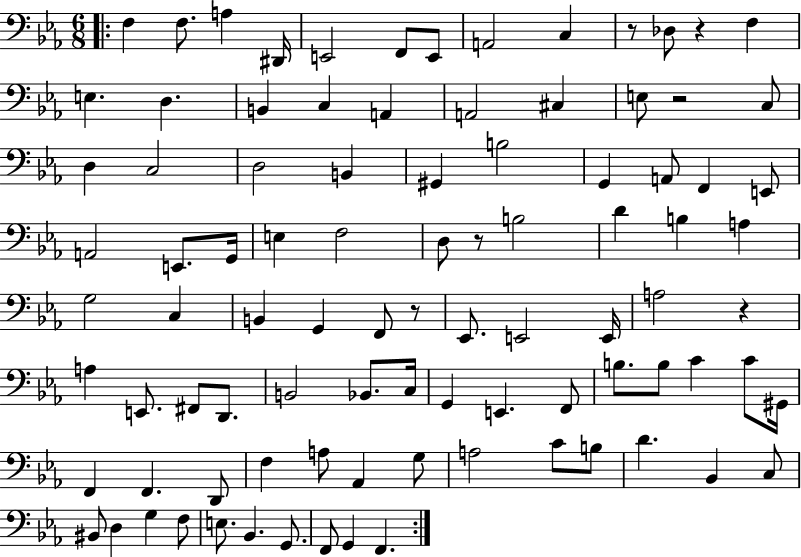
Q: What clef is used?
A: bass